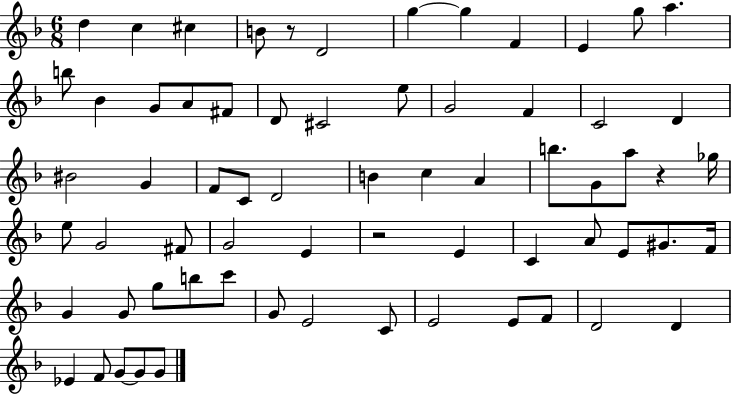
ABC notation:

X:1
T:
M:6/8
L:1/8
K:F
d2 c2 ^c2 | =B z D4 | g2- g2 F2 | E2 g a3 |
=b _B2 G A ^F | D ^C4 e | G4 F2 | C4 D2 |
^B4 G2 | F C D4 | =B2 c2 A2 | =b3/2 G a z2 _g/2 |
e G4 ^F | G4 E2 | z4 E2 | C2 A E ^G3/2 F/2 |
G2 G g =b c' | G E4 C | E4 E F | D4 D2 |
_E2 F G- G G |]